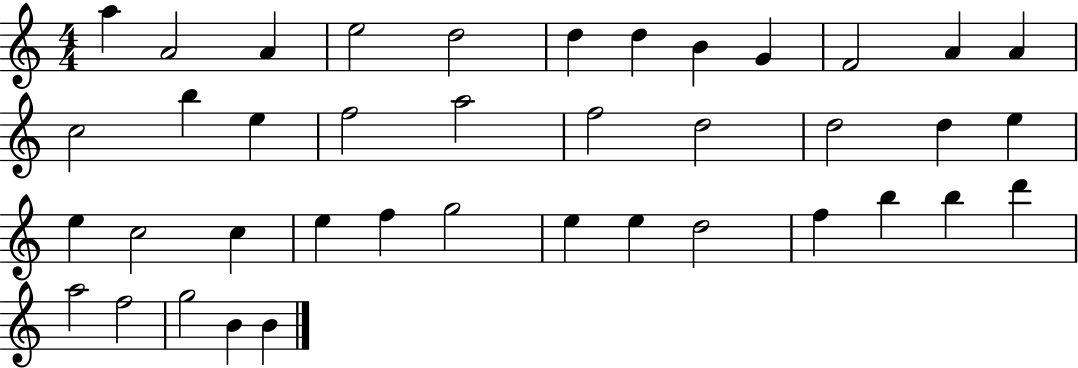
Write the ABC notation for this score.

X:1
T:
M:4/4
L:1/8
K:C
a2 A4 A2 | e4 d4 | d2 d2 B2 G2 | F4 A2 A2 |
c4 b2 e2 | f4 a4 | f4 d4 | d4 d2 e2 |
e2 c4 c2 | e2 f2 g4 | e2 e2 d4 | f2 b2 b2 d'2 |
a4 f4 | g4 B2 B2 |]